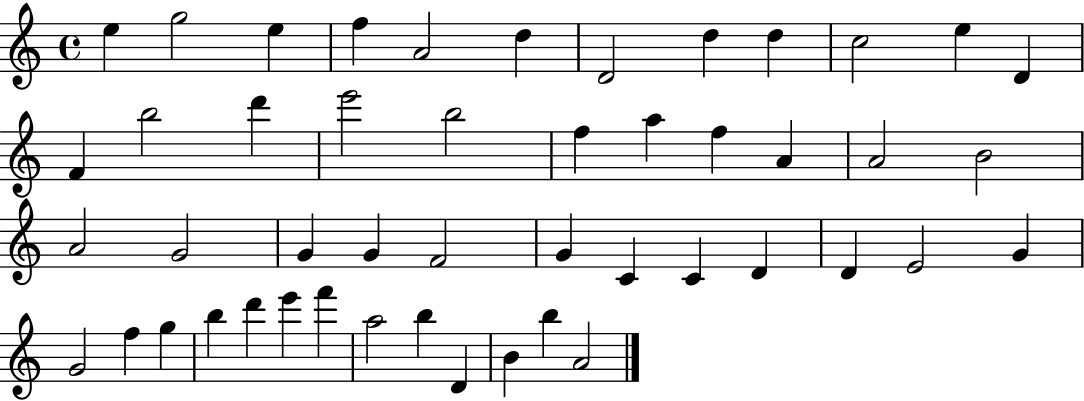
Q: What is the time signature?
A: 4/4